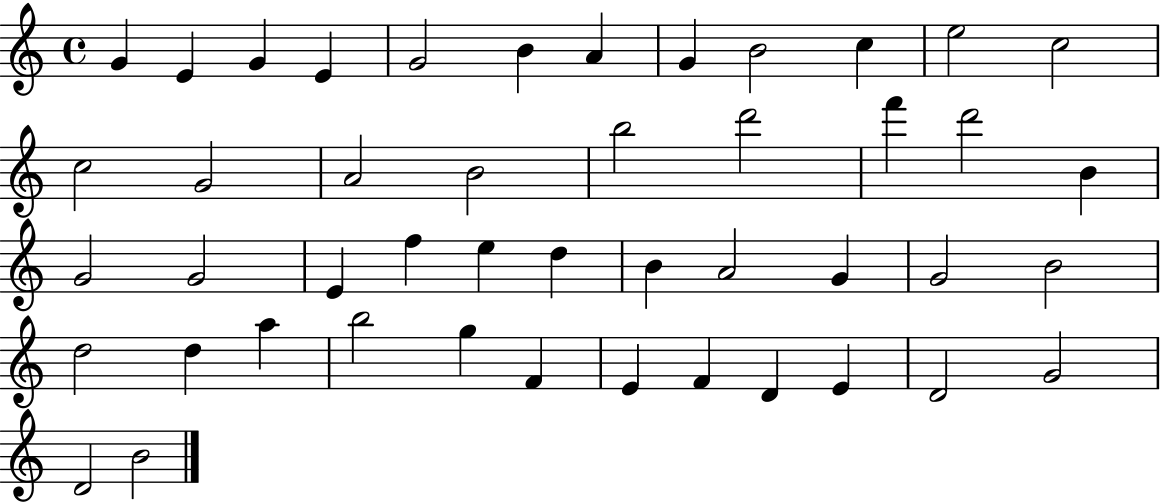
{
  \clef treble
  \time 4/4
  \defaultTimeSignature
  \key c \major
  g'4 e'4 g'4 e'4 | g'2 b'4 a'4 | g'4 b'2 c''4 | e''2 c''2 | \break c''2 g'2 | a'2 b'2 | b''2 d'''2 | f'''4 d'''2 b'4 | \break g'2 g'2 | e'4 f''4 e''4 d''4 | b'4 a'2 g'4 | g'2 b'2 | \break d''2 d''4 a''4 | b''2 g''4 f'4 | e'4 f'4 d'4 e'4 | d'2 g'2 | \break d'2 b'2 | \bar "|."
}